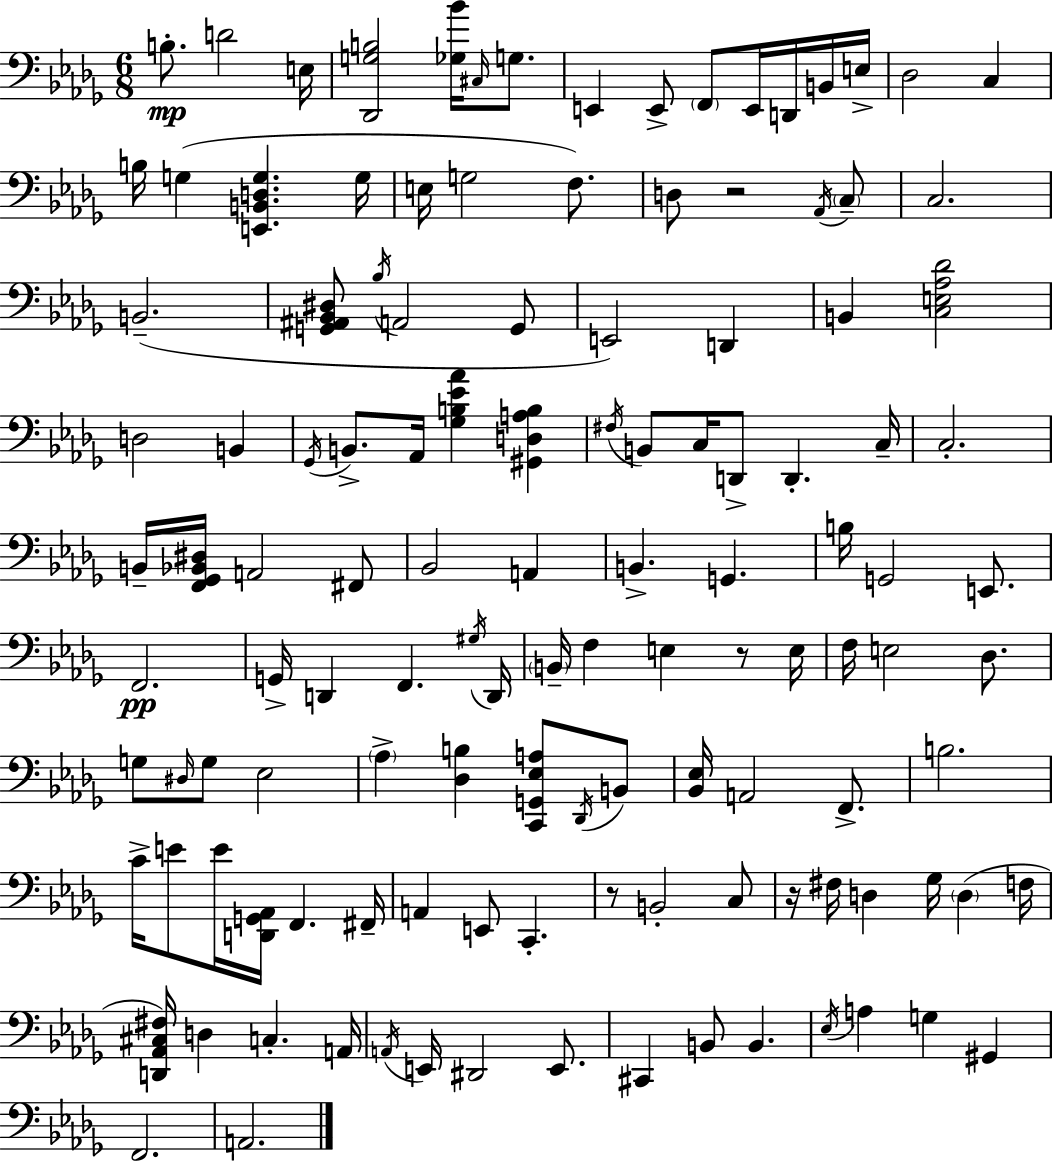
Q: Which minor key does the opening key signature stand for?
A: Bb minor